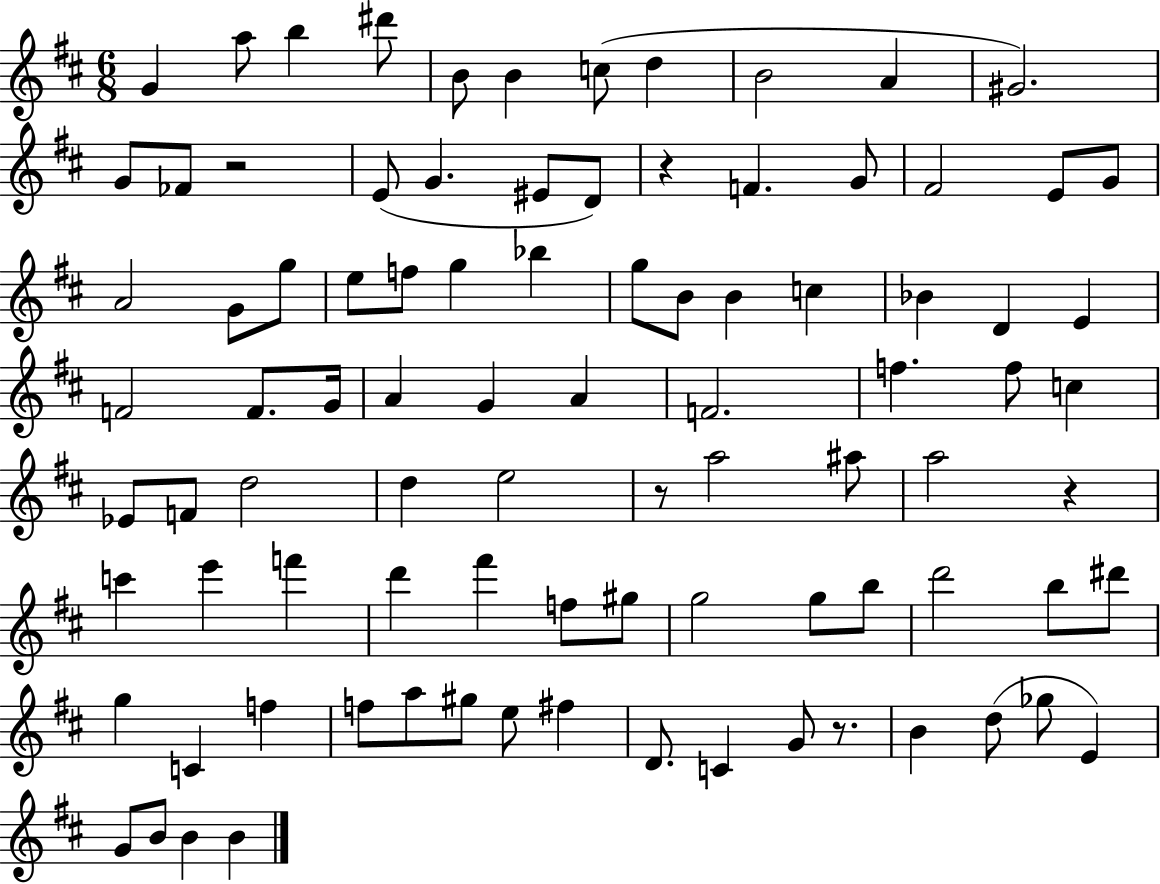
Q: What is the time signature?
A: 6/8